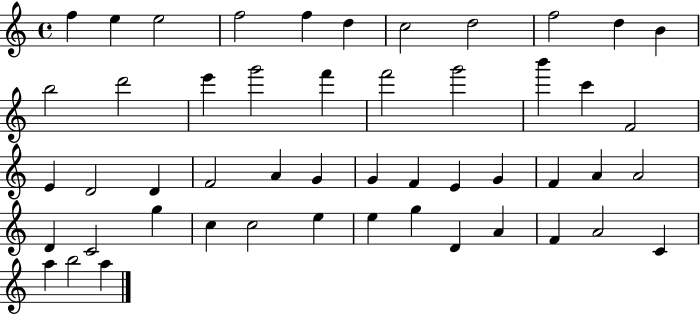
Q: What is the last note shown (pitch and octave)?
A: A5